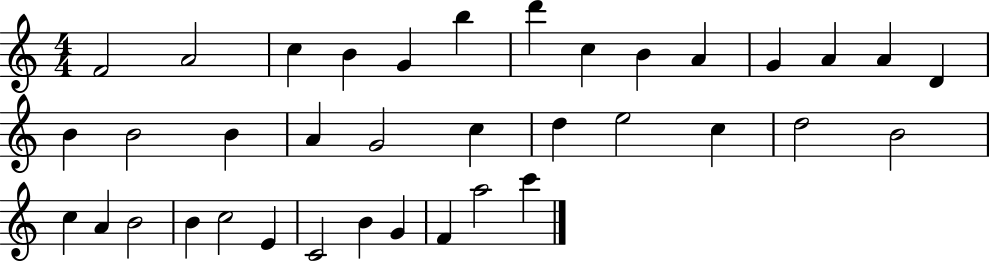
X:1
T:
M:4/4
L:1/8
K:C
F4 A4 | c2 B2 G2 b2 | d'2 c2 B2 A2 | G2 A2 A2 D2 |
B2 B4 B2 | A2 G4 c2 | d2 e4 c2 | d4 B4 |
c2 A2 B4 | B2 c4 E2 | C4 B2 G2 | F2 a4 c'2 |]